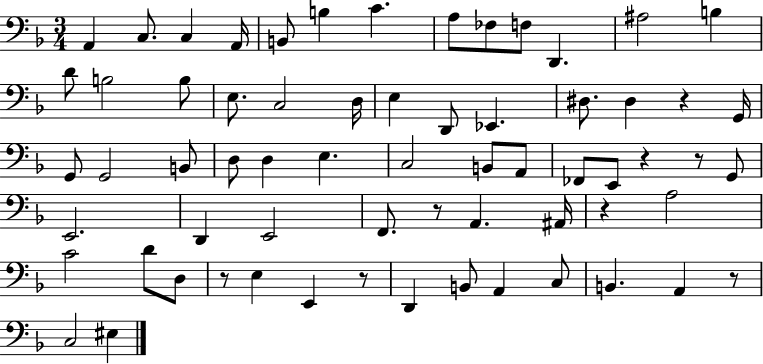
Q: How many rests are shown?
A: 8